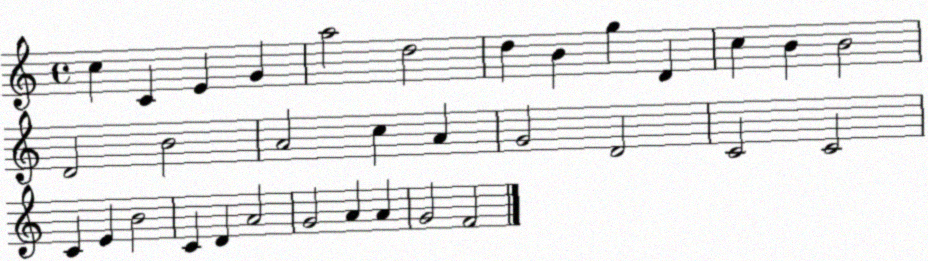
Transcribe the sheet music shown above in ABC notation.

X:1
T:
M:C
L:1/8
K:C
c2 C2 E2 G2 | a4 d4 | d2 B2 g2 D2 | c2 B2 B4 |
D4 B4 | A4 c2 A2 | G4 D4 | C4 C4 |
C2 E2 B4 | C2 D2 A4 | G4 A2 A2 | G4 F4 |]